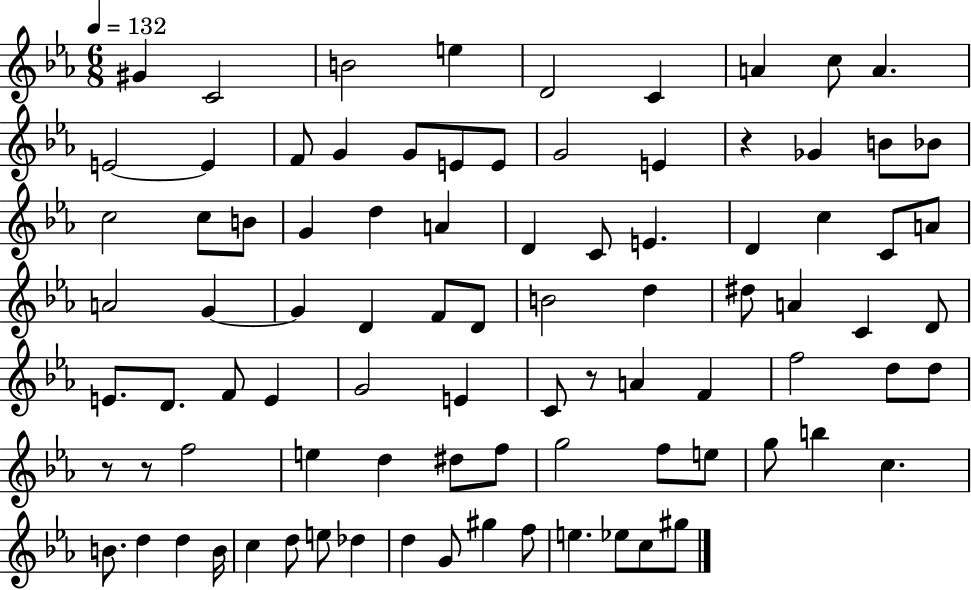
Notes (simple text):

G#4/q C4/h B4/h E5/q D4/h C4/q A4/q C5/e A4/q. E4/h E4/q F4/e G4/q G4/e E4/e E4/e G4/h E4/q R/q Gb4/q B4/e Bb4/e C5/h C5/e B4/e G4/q D5/q A4/q D4/q C4/e E4/q. D4/q C5/q C4/e A4/e A4/h G4/q G4/q D4/q F4/e D4/e B4/h D5/q D#5/e A4/q C4/q D4/e E4/e. D4/e. F4/e E4/q G4/h E4/q C4/e R/e A4/q F4/q F5/h D5/e D5/e R/e R/e F5/h E5/q D5/q D#5/e F5/e G5/h F5/e E5/e G5/e B5/q C5/q. B4/e. D5/q D5/q B4/s C5/q D5/e E5/e Db5/q D5/q G4/e G#5/q F5/e E5/q. Eb5/e C5/e G#5/e